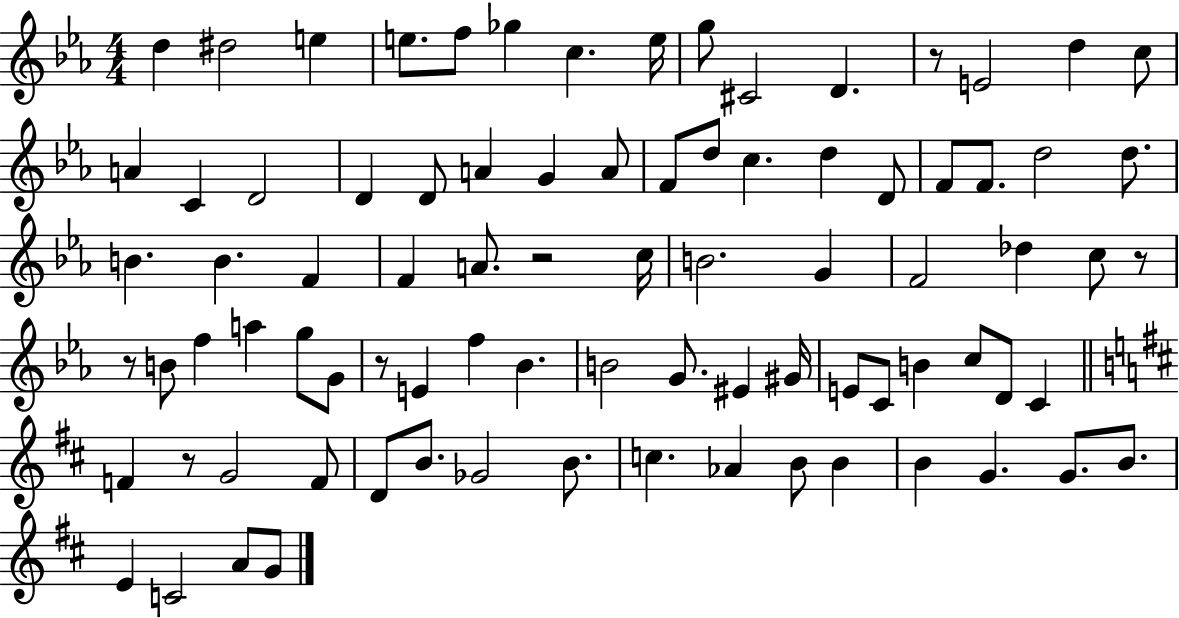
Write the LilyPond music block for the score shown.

{
  \clef treble
  \numericTimeSignature
  \time 4/4
  \key ees \major
  d''4 dis''2 e''4 | e''8. f''8 ges''4 c''4. e''16 | g''8 cis'2 d'4. | r8 e'2 d''4 c''8 | \break a'4 c'4 d'2 | d'4 d'8 a'4 g'4 a'8 | f'8 d''8 c''4. d''4 d'8 | f'8 f'8. d''2 d''8. | \break b'4. b'4. f'4 | f'4 a'8. r2 c''16 | b'2. g'4 | f'2 des''4 c''8 r8 | \break r8 b'8 f''4 a''4 g''8 g'8 | r8 e'4 f''4 bes'4. | b'2 g'8. eis'4 gis'16 | e'8 c'8 b'4 c''8 d'8 c'4 | \break \bar "||" \break \key d \major f'4 r8 g'2 f'8 | d'8 b'8. ges'2 b'8. | c''4. aes'4 b'8 b'4 | b'4 g'4. g'8. b'8. | \break e'4 c'2 a'8 g'8 | \bar "|."
}